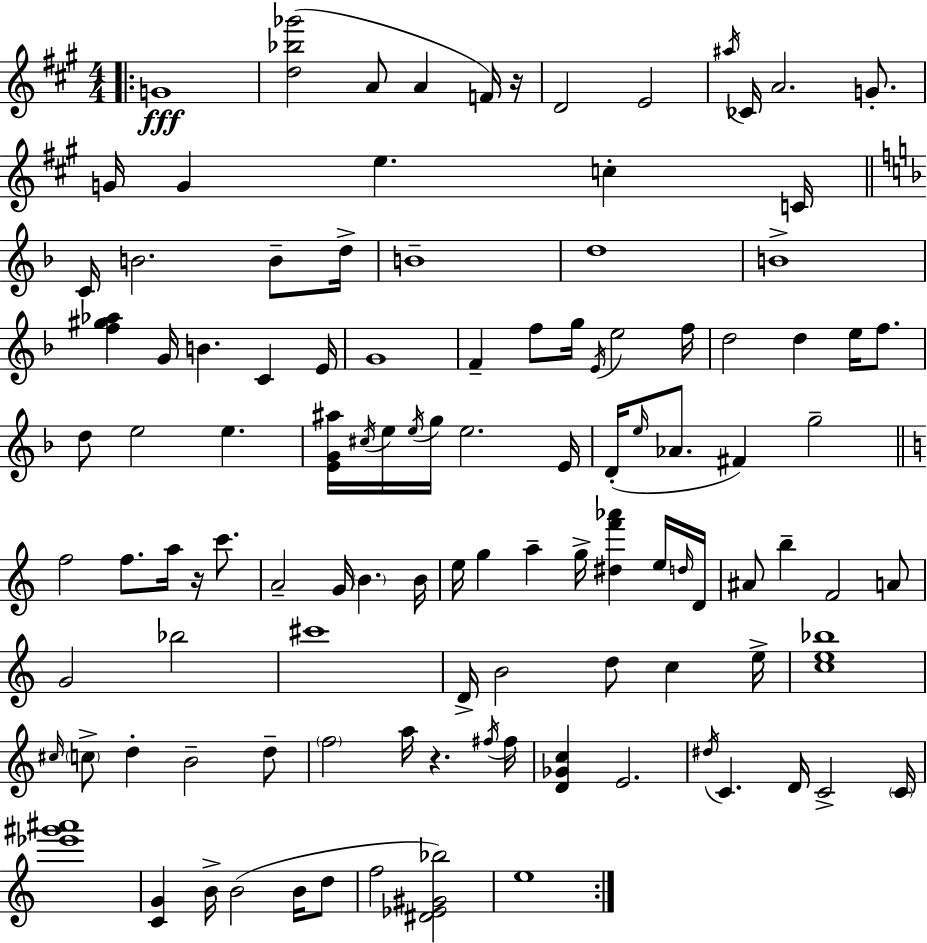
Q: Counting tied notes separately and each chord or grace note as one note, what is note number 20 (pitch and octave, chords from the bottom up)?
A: D5